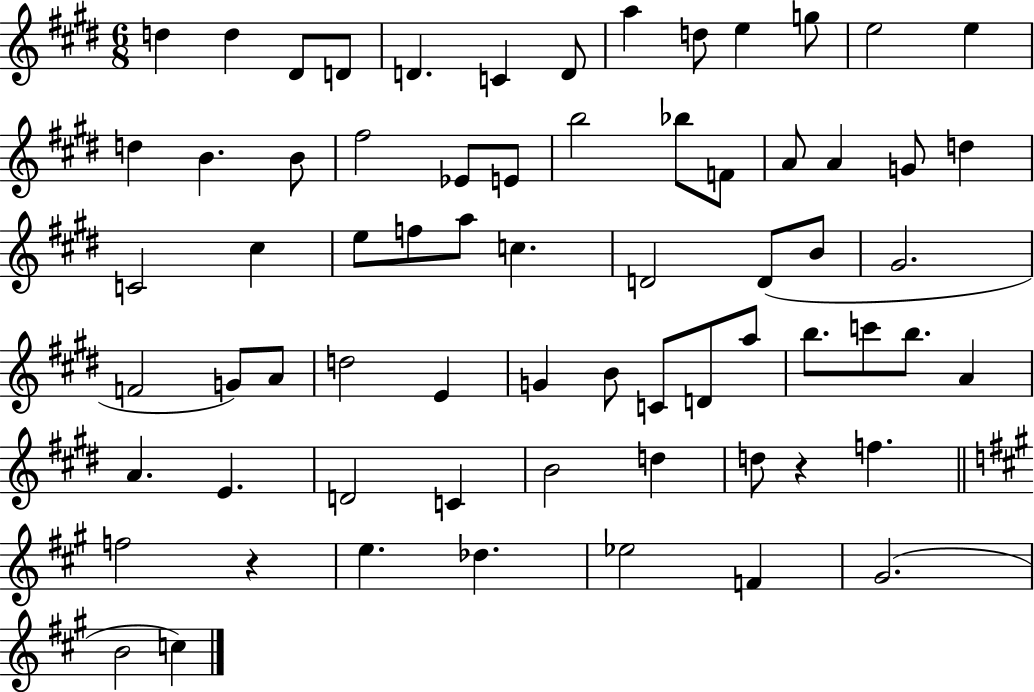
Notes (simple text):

D5/q D5/q D#4/e D4/e D4/q. C4/q D4/e A5/q D5/e E5/q G5/e E5/h E5/q D5/q B4/q. B4/e F#5/h Eb4/e E4/e B5/h Bb5/e F4/e A4/e A4/q G4/e D5/q C4/h C#5/q E5/e F5/e A5/e C5/q. D4/h D4/e B4/e G#4/h. F4/h G4/e A4/e D5/h E4/q G4/q B4/e C4/e D4/e A5/e B5/e. C6/e B5/e. A4/q A4/q. E4/q. D4/h C4/q B4/h D5/q D5/e R/q F5/q. F5/h R/q E5/q. Db5/q. Eb5/h F4/q G#4/h. B4/h C5/q